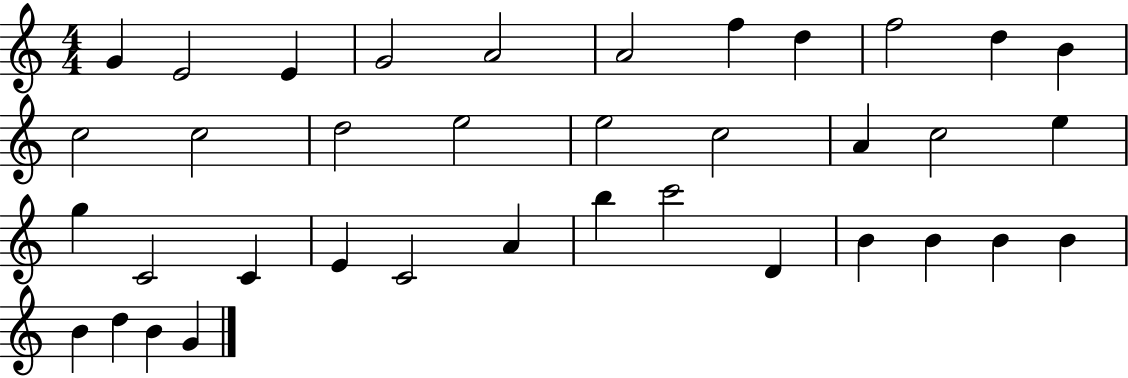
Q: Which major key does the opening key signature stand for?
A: C major